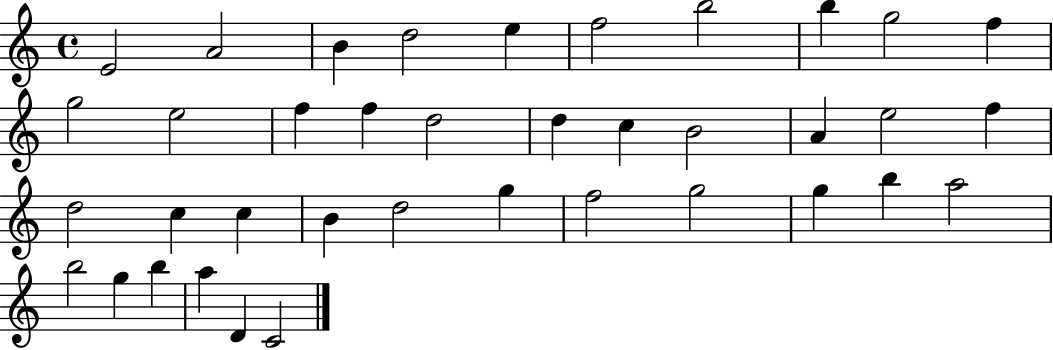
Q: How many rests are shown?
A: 0